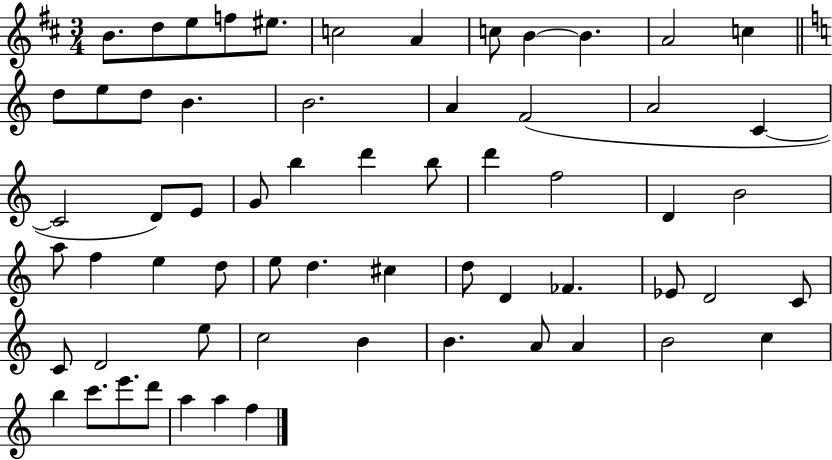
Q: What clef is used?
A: treble